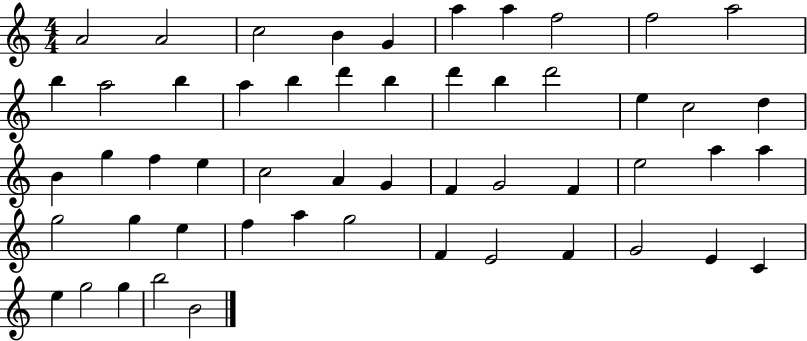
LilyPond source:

{
  \clef treble
  \numericTimeSignature
  \time 4/4
  \key c \major
  a'2 a'2 | c''2 b'4 g'4 | a''4 a''4 f''2 | f''2 a''2 | \break b''4 a''2 b''4 | a''4 b''4 d'''4 b''4 | d'''4 b''4 d'''2 | e''4 c''2 d''4 | \break b'4 g''4 f''4 e''4 | c''2 a'4 g'4 | f'4 g'2 f'4 | e''2 a''4 a''4 | \break g''2 g''4 e''4 | f''4 a''4 g''2 | f'4 e'2 f'4 | g'2 e'4 c'4 | \break e''4 g''2 g''4 | b''2 b'2 | \bar "|."
}